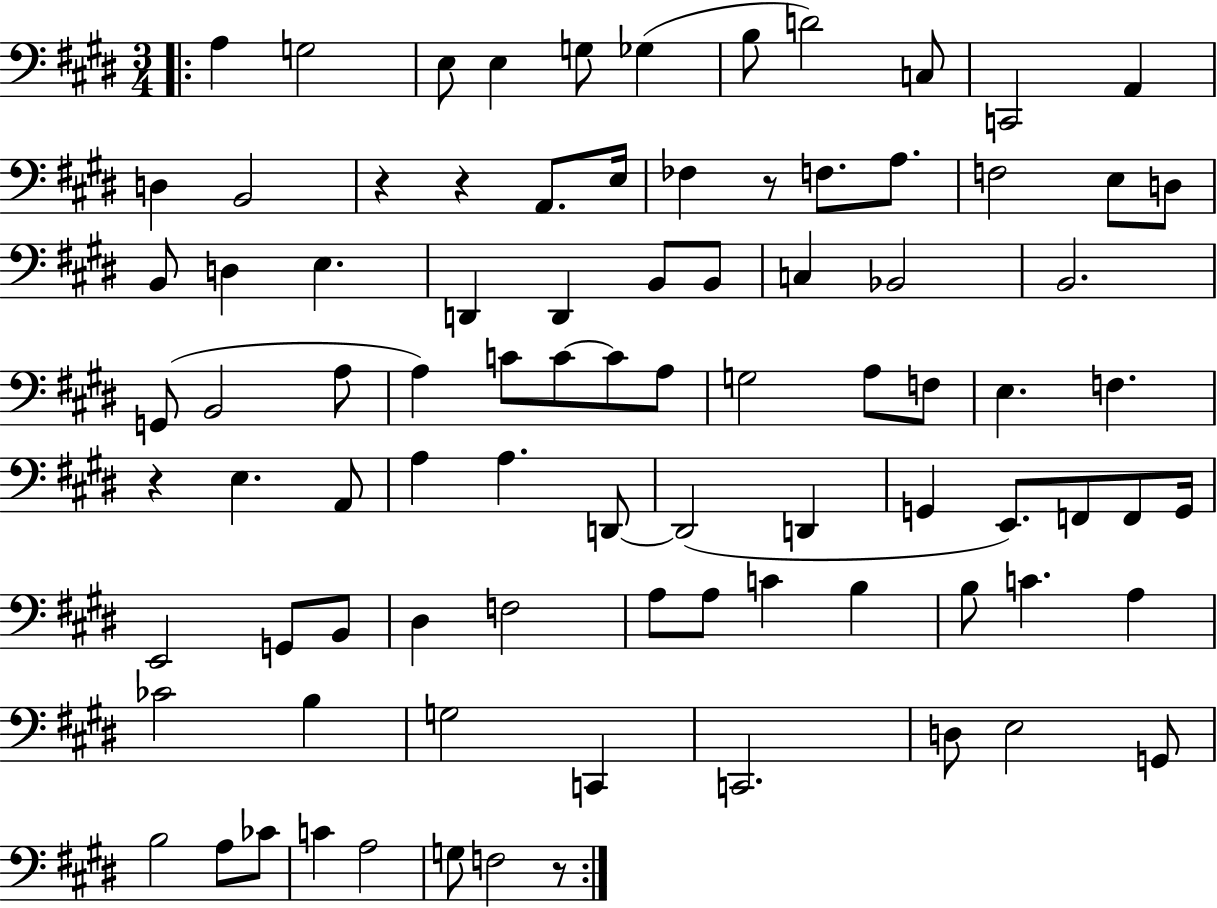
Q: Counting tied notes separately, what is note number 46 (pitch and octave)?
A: A2